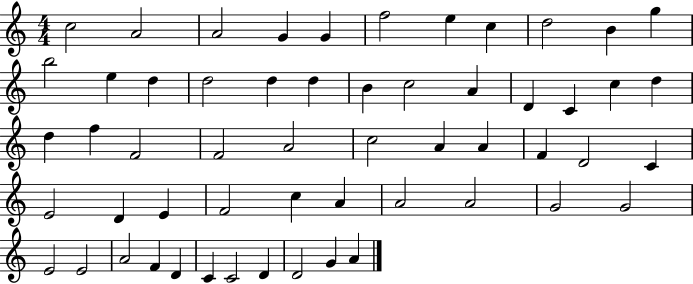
C5/h A4/h A4/h G4/q G4/q F5/h E5/q C5/q D5/h B4/q G5/q B5/h E5/q D5/q D5/h D5/q D5/q B4/q C5/h A4/q D4/q C4/q C5/q D5/q D5/q F5/q F4/h F4/h A4/h C5/h A4/q A4/q F4/q D4/h C4/q E4/h D4/q E4/q F4/h C5/q A4/q A4/h A4/h G4/h G4/h E4/h E4/h A4/h F4/q D4/q C4/q C4/h D4/q D4/h G4/q A4/q